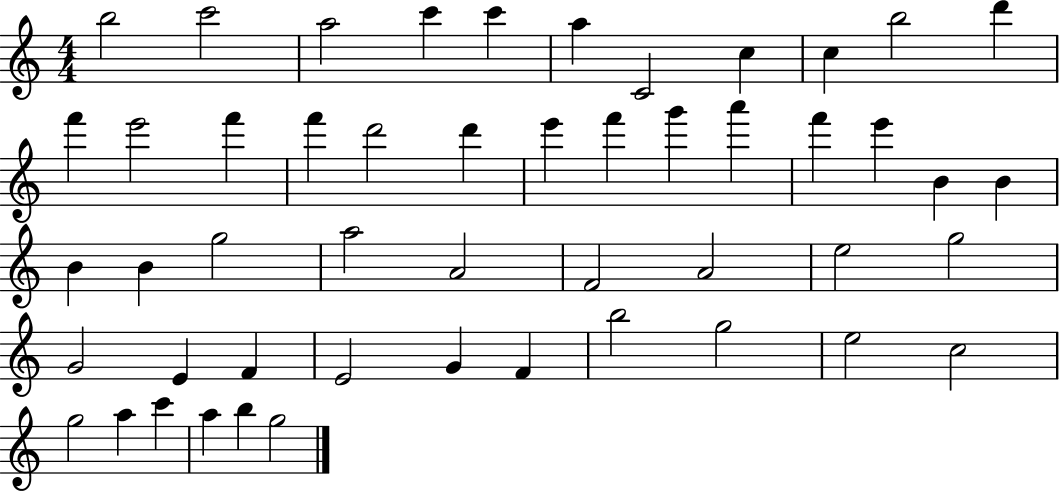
{
  \clef treble
  \numericTimeSignature
  \time 4/4
  \key c \major
  b''2 c'''2 | a''2 c'''4 c'''4 | a''4 c'2 c''4 | c''4 b''2 d'''4 | \break f'''4 e'''2 f'''4 | f'''4 d'''2 d'''4 | e'''4 f'''4 g'''4 a'''4 | f'''4 e'''4 b'4 b'4 | \break b'4 b'4 g''2 | a''2 a'2 | f'2 a'2 | e''2 g''2 | \break g'2 e'4 f'4 | e'2 g'4 f'4 | b''2 g''2 | e''2 c''2 | \break g''2 a''4 c'''4 | a''4 b''4 g''2 | \bar "|."
}